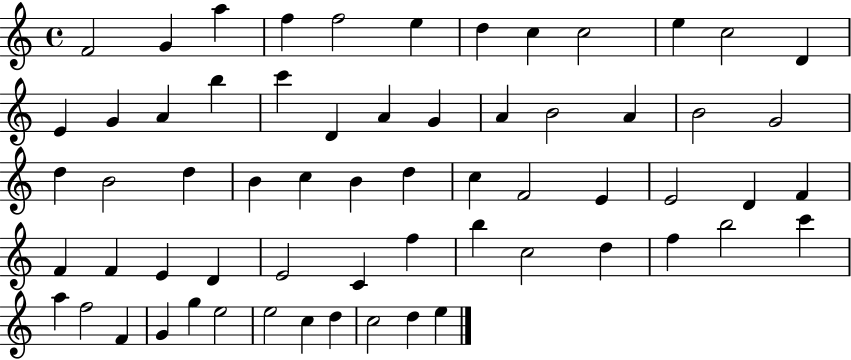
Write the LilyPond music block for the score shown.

{
  \clef treble
  \time 4/4
  \defaultTimeSignature
  \key c \major
  f'2 g'4 a''4 | f''4 f''2 e''4 | d''4 c''4 c''2 | e''4 c''2 d'4 | \break e'4 g'4 a'4 b''4 | c'''4 d'4 a'4 g'4 | a'4 b'2 a'4 | b'2 g'2 | \break d''4 b'2 d''4 | b'4 c''4 b'4 d''4 | c''4 f'2 e'4 | e'2 d'4 f'4 | \break f'4 f'4 e'4 d'4 | e'2 c'4 f''4 | b''4 c''2 d''4 | f''4 b''2 c'''4 | \break a''4 f''2 f'4 | g'4 g''4 e''2 | e''2 c''4 d''4 | c''2 d''4 e''4 | \break \bar "|."
}